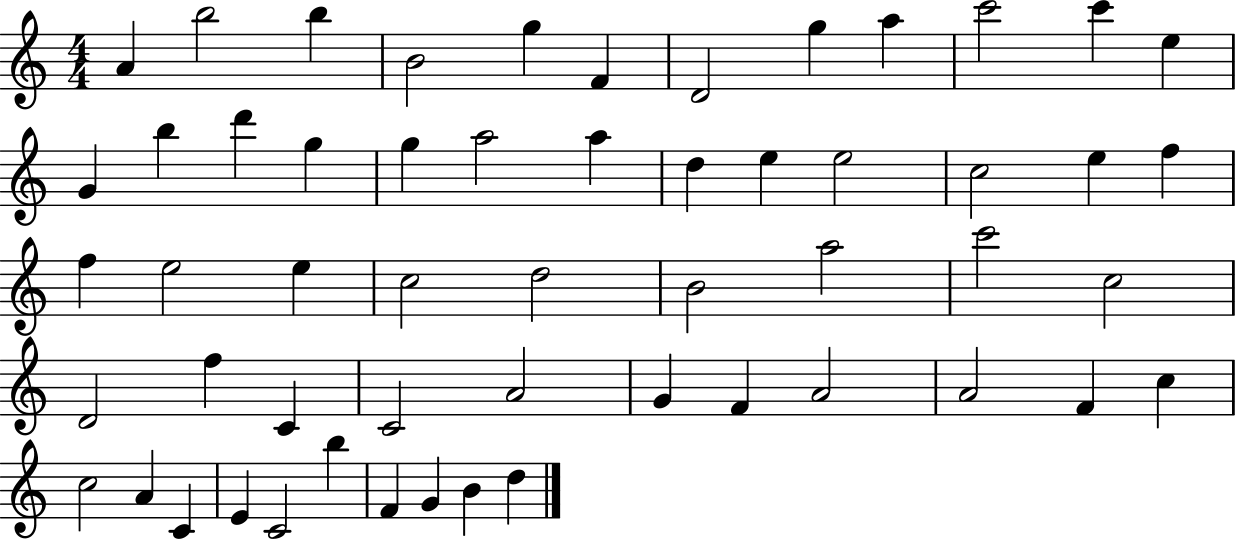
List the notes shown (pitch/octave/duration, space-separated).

A4/q B5/h B5/q B4/h G5/q F4/q D4/h G5/q A5/q C6/h C6/q E5/q G4/q B5/q D6/q G5/q G5/q A5/h A5/q D5/q E5/q E5/h C5/h E5/q F5/q F5/q E5/h E5/q C5/h D5/h B4/h A5/h C6/h C5/h D4/h F5/q C4/q C4/h A4/h G4/q F4/q A4/h A4/h F4/q C5/q C5/h A4/q C4/q E4/q C4/h B5/q F4/q G4/q B4/q D5/q